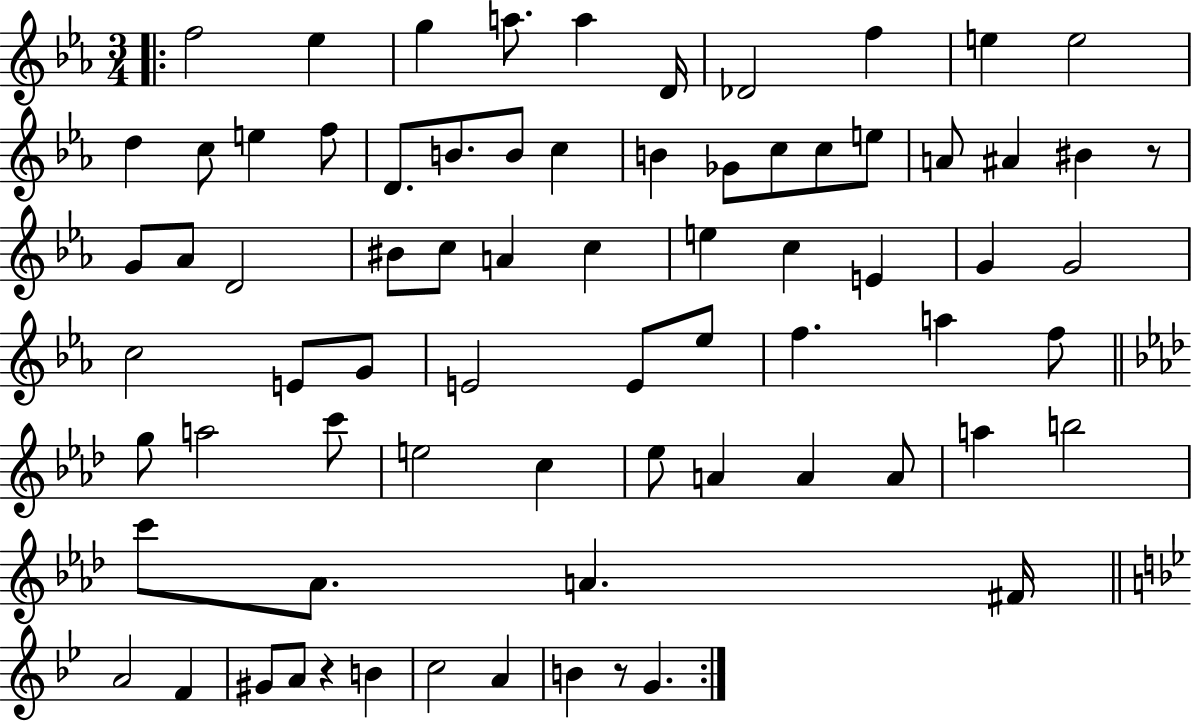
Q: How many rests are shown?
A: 3